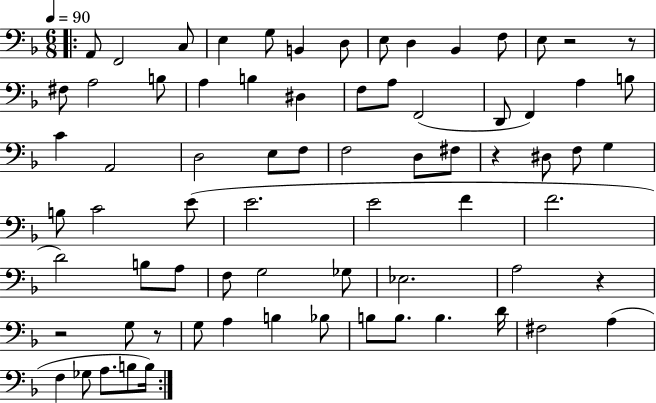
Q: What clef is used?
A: bass